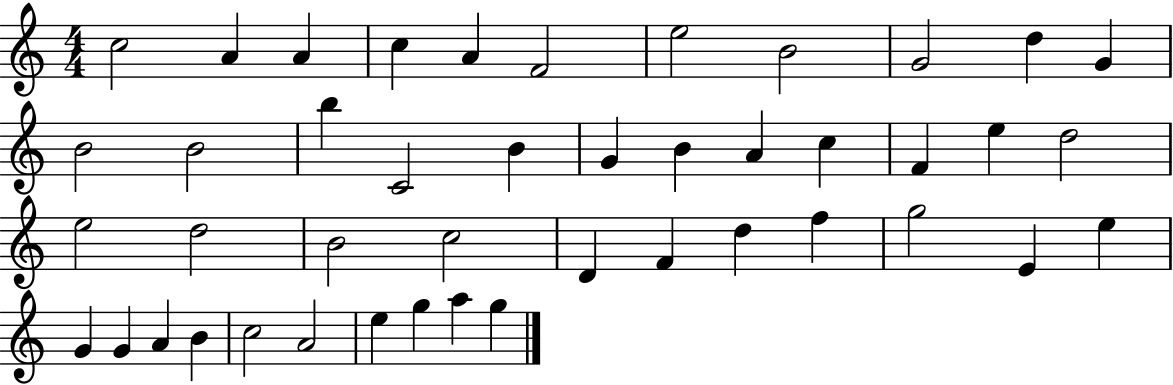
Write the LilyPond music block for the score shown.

{
  \clef treble
  \numericTimeSignature
  \time 4/4
  \key c \major
  c''2 a'4 a'4 | c''4 a'4 f'2 | e''2 b'2 | g'2 d''4 g'4 | \break b'2 b'2 | b''4 c'2 b'4 | g'4 b'4 a'4 c''4 | f'4 e''4 d''2 | \break e''2 d''2 | b'2 c''2 | d'4 f'4 d''4 f''4 | g''2 e'4 e''4 | \break g'4 g'4 a'4 b'4 | c''2 a'2 | e''4 g''4 a''4 g''4 | \bar "|."
}